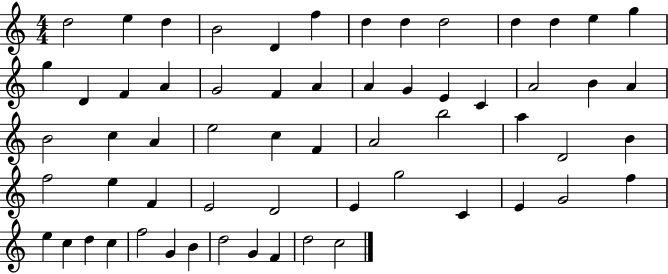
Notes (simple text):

D5/h E5/q D5/q B4/h D4/q F5/q D5/q D5/q D5/h D5/q D5/q E5/q G5/q G5/q D4/q F4/q A4/q G4/h F4/q A4/q A4/q G4/q E4/q C4/q A4/h B4/q A4/q B4/h C5/q A4/q E5/h C5/q F4/q A4/h B5/h A5/q D4/h B4/q F5/h E5/q F4/q E4/h D4/h E4/q G5/h C4/q E4/q G4/h F5/q E5/q C5/q D5/q C5/q F5/h G4/q B4/q D5/h G4/q F4/q D5/h C5/h